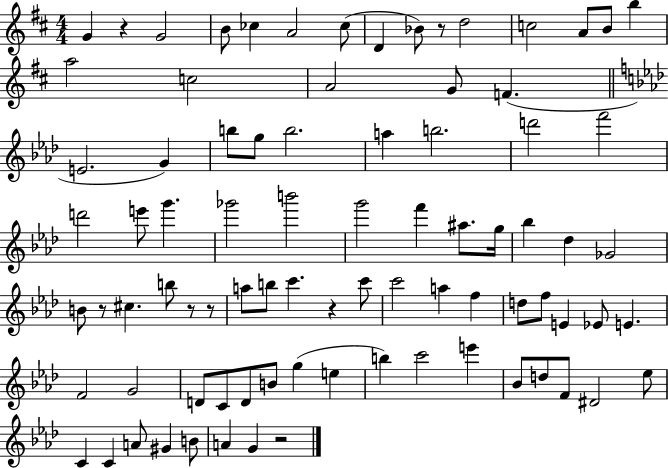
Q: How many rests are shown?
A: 7